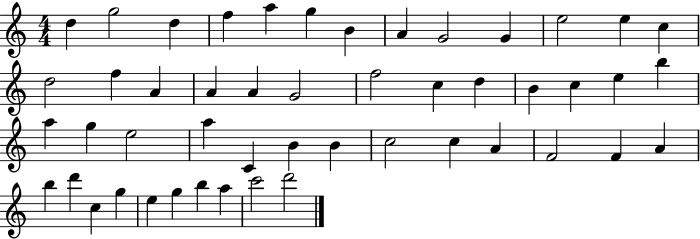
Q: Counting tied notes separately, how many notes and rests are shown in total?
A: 49